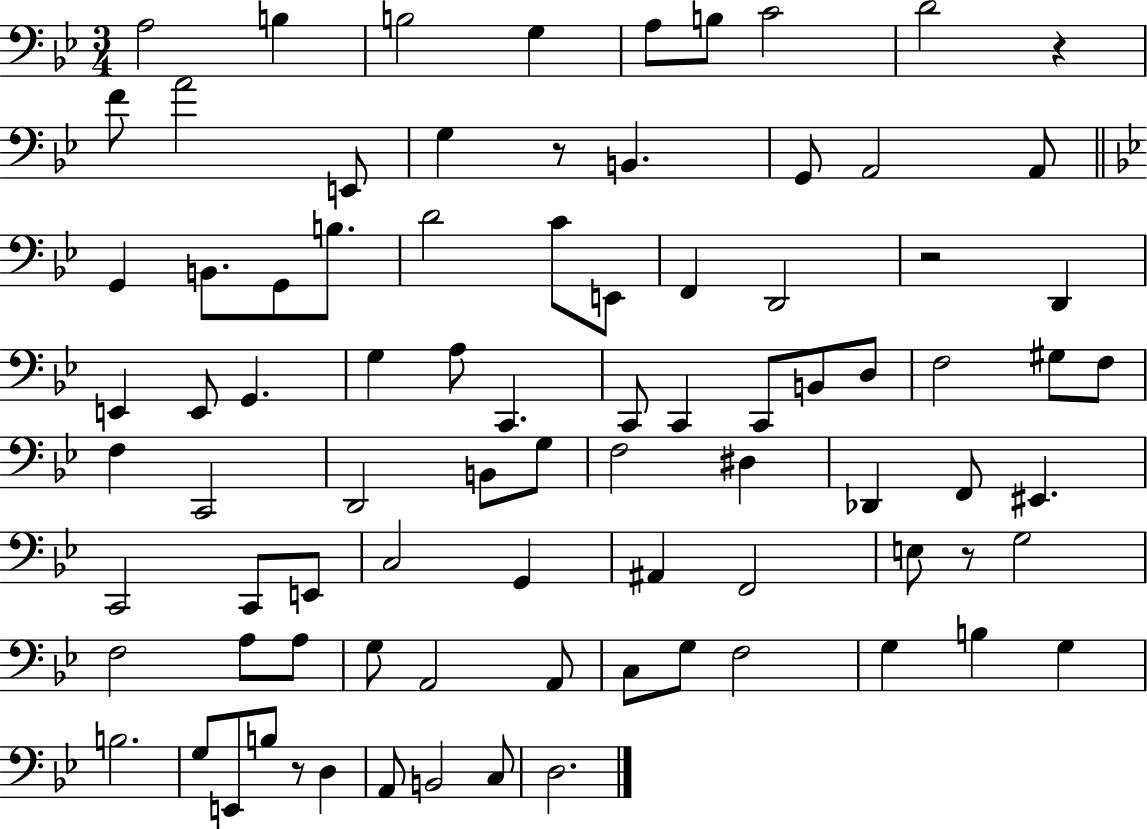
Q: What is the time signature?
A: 3/4